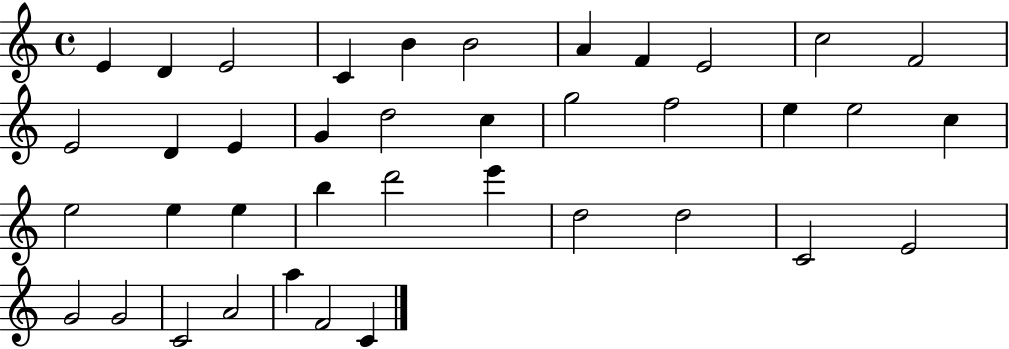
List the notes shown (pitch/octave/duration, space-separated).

E4/q D4/q E4/h C4/q B4/q B4/h A4/q F4/q E4/h C5/h F4/h E4/h D4/q E4/q G4/q D5/h C5/q G5/h F5/h E5/q E5/h C5/q E5/h E5/q E5/q B5/q D6/h E6/q D5/h D5/h C4/h E4/h G4/h G4/h C4/h A4/h A5/q F4/h C4/q